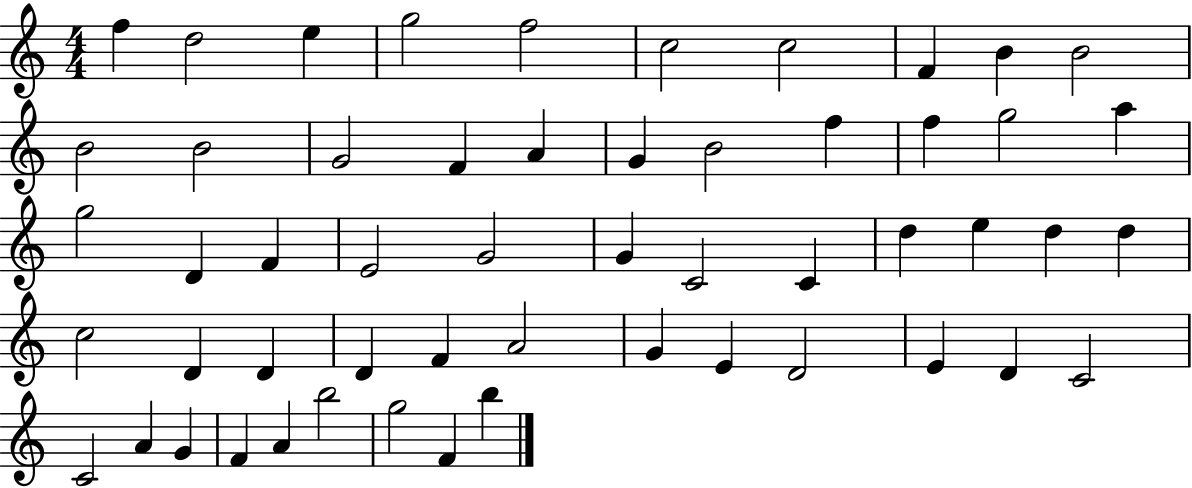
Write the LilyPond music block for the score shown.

{
  \clef treble
  \numericTimeSignature
  \time 4/4
  \key c \major
  f''4 d''2 e''4 | g''2 f''2 | c''2 c''2 | f'4 b'4 b'2 | \break b'2 b'2 | g'2 f'4 a'4 | g'4 b'2 f''4 | f''4 g''2 a''4 | \break g''2 d'4 f'4 | e'2 g'2 | g'4 c'2 c'4 | d''4 e''4 d''4 d''4 | \break c''2 d'4 d'4 | d'4 f'4 a'2 | g'4 e'4 d'2 | e'4 d'4 c'2 | \break c'2 a'4 g'4 | f'4 a'4 b''2 | g''2 f'4 b''4 | \bar "|."
}